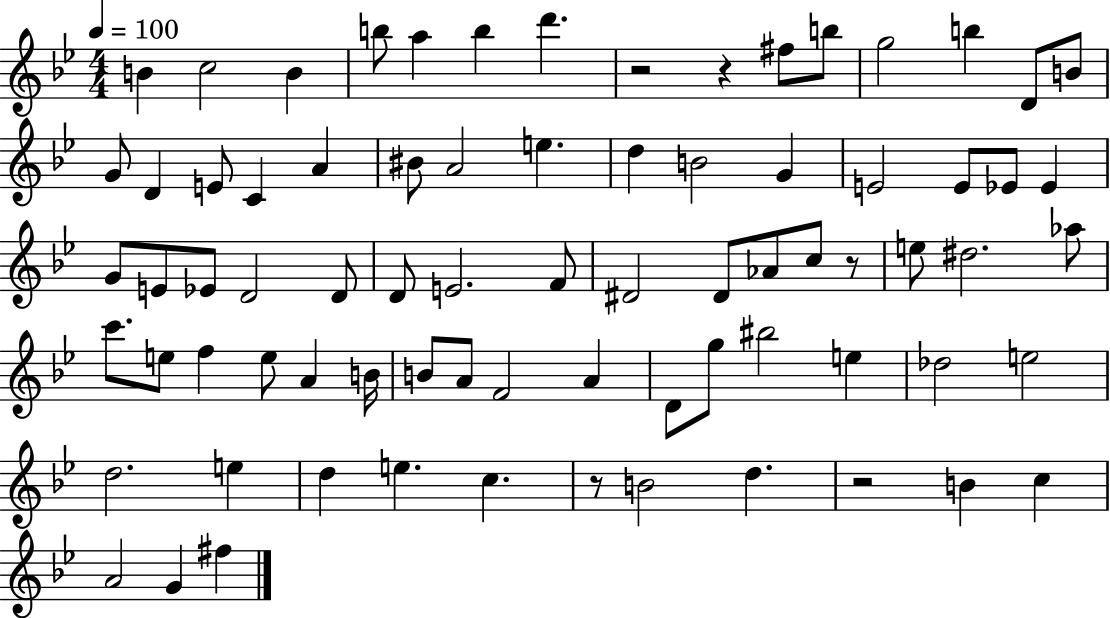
B4/q C5/h B4/q B5/e A5/q B5/q D6/q. R/h R/q F#5/e B5/e G5/h B5/q D4/e B4/e G4/e D4/q E4/e C4/q A4/q B#4/e A4/h E5/q. D5/q B4/h G4/q E4/h E4/e Eb4/e Eb4/q G4/e E4/e Eb4/e D4/h D4/e D4/e E4/h. F4/e D#4/h D#4/e Ab4/e C5/e R/e E5/e D#5/h. Ab5/e C6/e. E5/e F5/q E5/e A4/q B4/s B4/e A4/e F4/h A4/q D4/e G5/e B#5/h E5/q Db5/h E5/h D5/h. E5/q D5/q E5/q. C5/q. R/e B4/h D5/q. R/h B4/q C5/q A4/h G4/q F#5/q